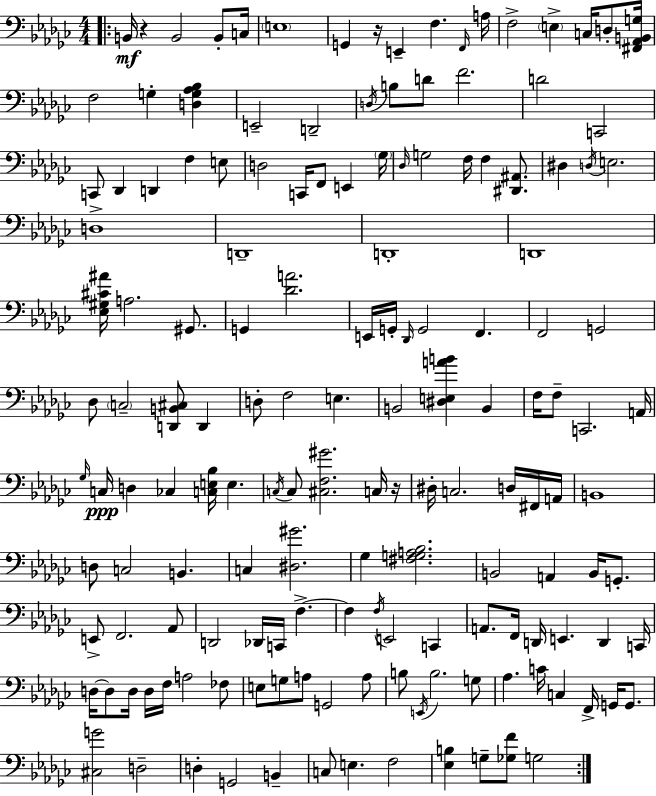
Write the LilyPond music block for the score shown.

{
  \clef bass
  \numericTimeSignature
  \time 4/4
  \key ees \minor
  \repeat volta 2 { \bar ".|:" b,16\mf r4 b,2 b,8-. c16 | \parenthesize e1 | g,4 r16 e,4-- f4. \grace { f,16 } a16 | f2-> \parenthesize e4-> c16 d8-. <fis, aes, b, g>16 | \break f2 g4-. <d g aes bes>4 | e,2-- d,2-- | \acciaccatura { d16 } b8 d'8 f'2. | d'2 c,2 | \break c,8 des,4 d,4 f4 e8 | d2 c,16 f,8 e,4 \parenthesize ges16 | \grace { des16 } g2 f16 f4 <dis, ais,>8. | dis4 \acciaccatura { d16 } e2. | \break d1-> | d,1-- | d,1-. | d,1 | \break <ees gis cis' ais'>16 a2. gis,8. | g,4 <des' a'>2. | e,16 g,16-. \grace { des,16 } g,2 f,4. | f,2 g,2 | \break des8 \parenthesize c2-- <d, b, cis>8 d,4 | d8-. f2 e4. | b,2 <dis e a' b'>4 b,4 | f16 f8-- c,2. a,16 | \break \grace { ges16 } c16\ppp d4 ces4 <c e bes>16 e4. | \acciaccatura { c16 } c8 <cis f gis'>2. c16 r16 | dis16-. c2. d16 fis,16 a,16 | b,1 | \break d8 c2 b,4. | c4 <dis gis'>2. | ges4 <fis g a bes>2. | b,2 a,4 b,16 g,8.-. | \break e,8-> f,2. aes,8 | d,2 des,16 c,16 f4.->~ | f4 \acciaccatura { f16 } e,2 c,4 | a,8. f,16 d,16 e,4. d,4 c,16 | \break d16~ d8 d16 d16 f16 a2 fes8 | e8 g8 a8 g,2 a8 | b8 \acciaccatura { e,16 } b2. g8 | aes4. c'16 c4 f,16-> g,16 g,8. | \break <cis g'>2 d2-- | d4-. g,2 b,4-- | c8 e4. f2 | <ees b>4 g8-- <ges f'>8 g2 | \break }
}